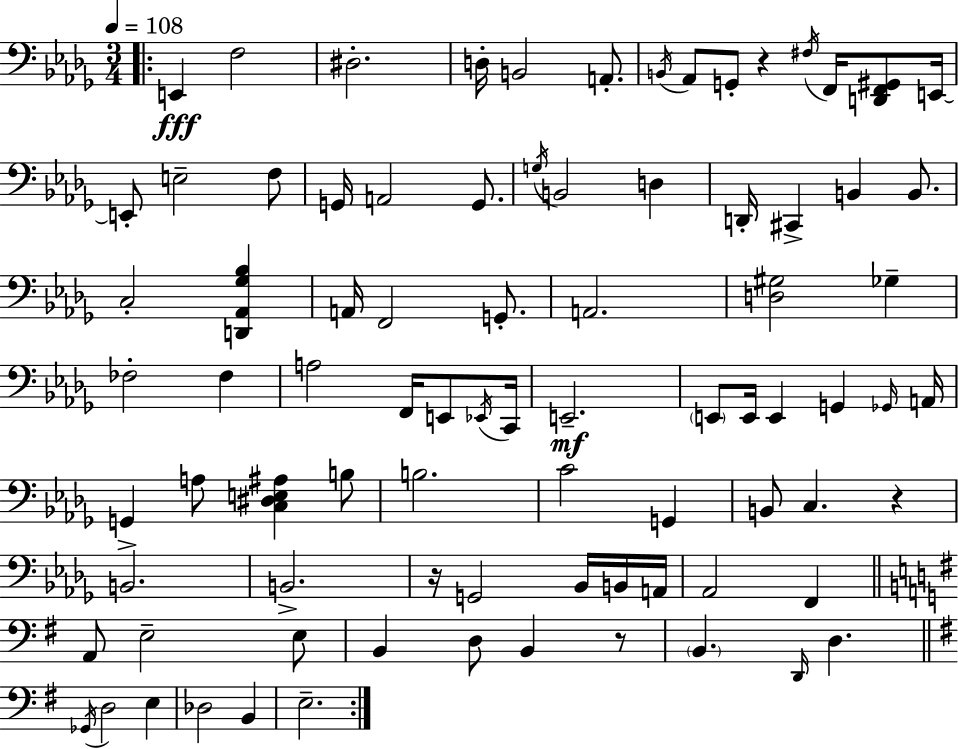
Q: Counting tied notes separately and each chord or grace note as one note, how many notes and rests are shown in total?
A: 84